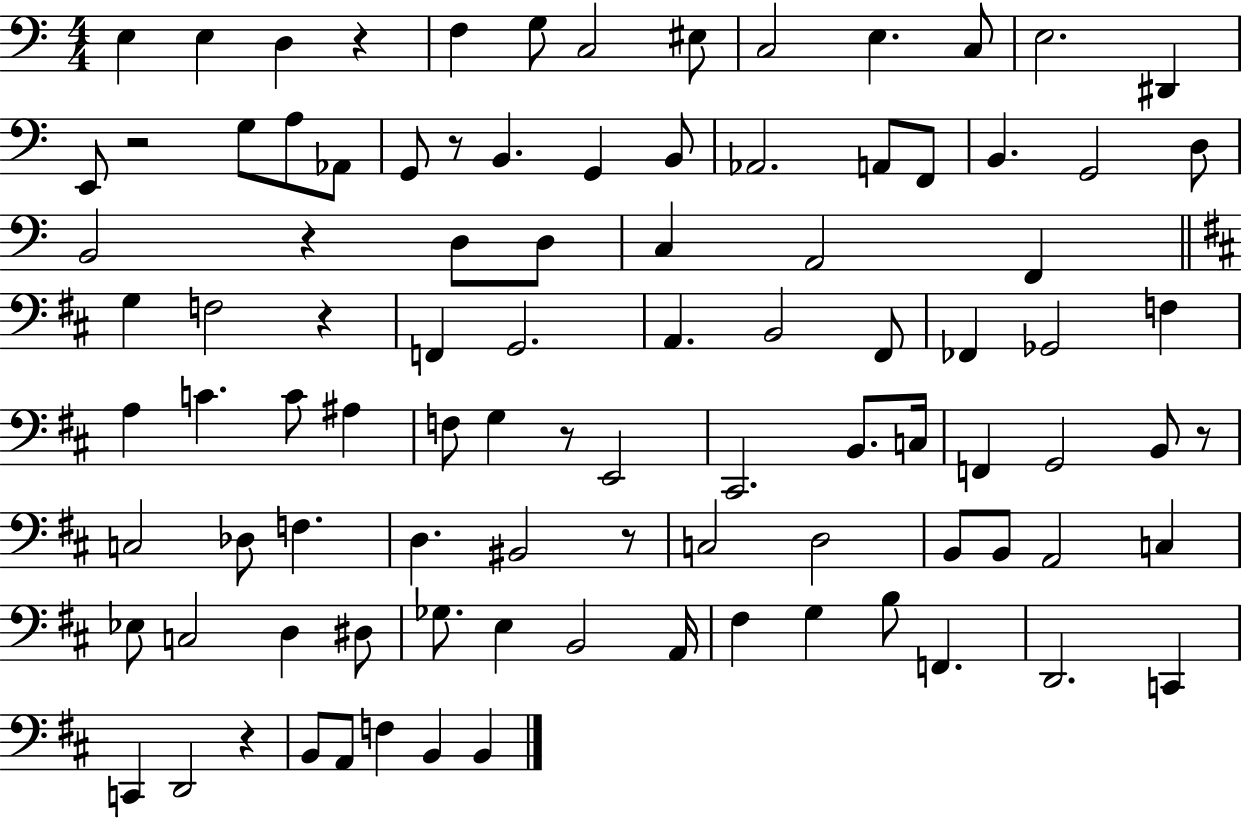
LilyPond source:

{
  \clef bass
  \numericTimeSignature
  \time 4/4
  \key c \major
  e4 e4 d4 r4 | f4 g8 c2 eis8 | c2 e4. c8 | e2. dis,4 | \break e,8 r2 g8 a8 aes,8 | g,8 r8 b,4. g,4 b,8 | aes,2. a,8 f,8 | b,4. g,2 d8 | \break b,2 r4 d8 d8 | c4 a,2 f,4 | \bar "||" \break \key d \major g4 f2 r4 | f,4 g,2. | a,4. b,2 fis,8 | fes,4 ges,2 f4 | \break a4 c'4. c'8 ais4 | f8 g4 r8 e,2 | cis,2. b,8. c16 | f,4 g,2 b,8 r8 | \break c2 des8 f4. | d4. bis,2 r8 | c2 d2 | b,8 b,8 a,2 c4 | \break ees8 c2 d4 dis8 | ges8. e4 b,2 a,16 | fis4 g4 b8 f,4. | d,2. c,4 | \break c,4 d,2 r4 | b,8 a,8 f4 b,4 b,4 | \bar "|."
}